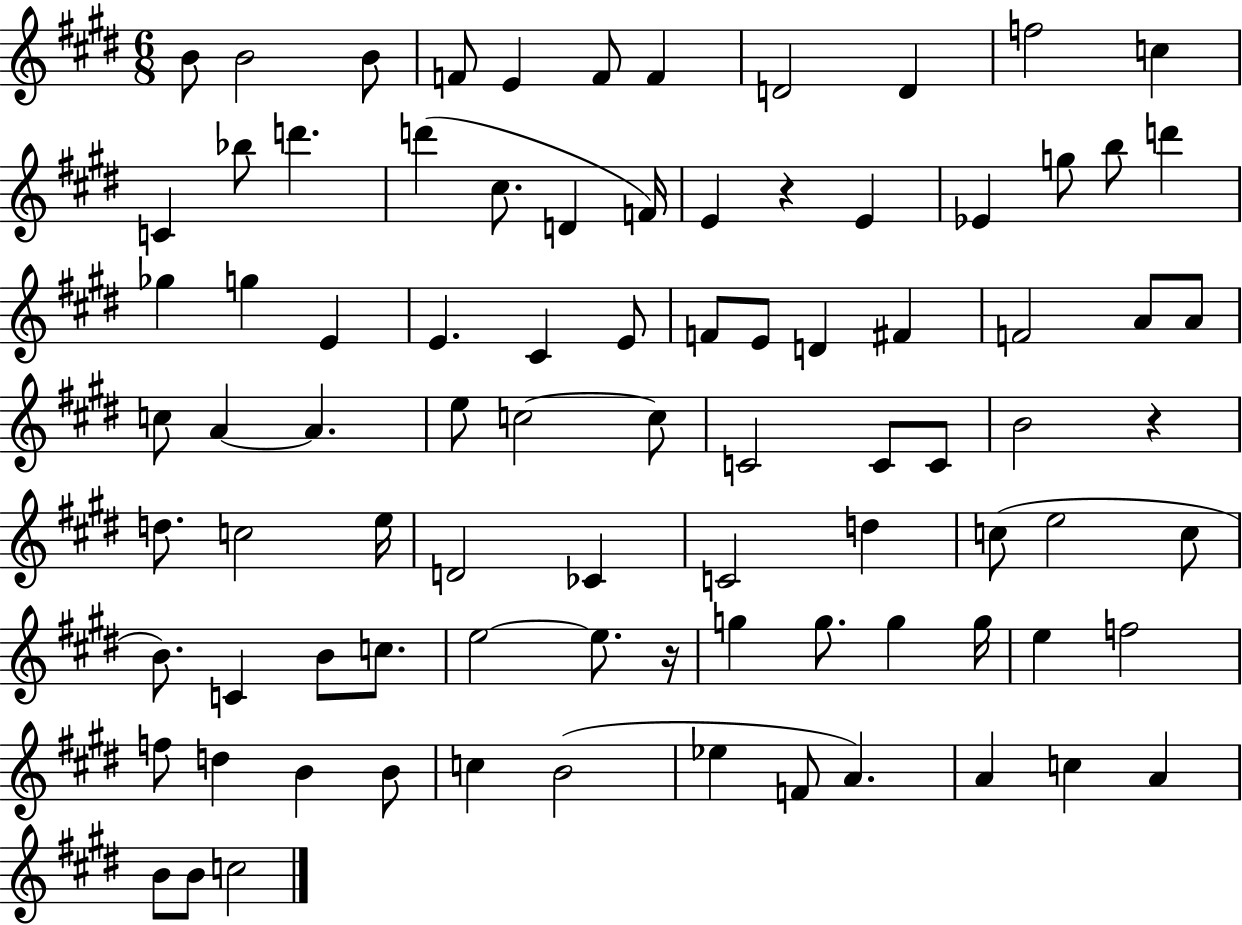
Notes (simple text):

B4/e B4/h B4/e F4/e E4/q F4/e F4/q D4/h D4/q F5/h C5/q C4/q Bb5/e D6/q. D6/q C#5/e. D4/q F4/s E4/q R/q E4/q Eb4/q G5/e B5/e D6/q Gb5/q G5/q E4/q E4/q. C#4/q E4/e F4/e E4/e D4/q F#4/q F4/h A4/e A4/e C5/e A4/q A4/q. E5/e C5/h C5/e C4/h C4/e C4/e B4/h R/q D5/e. C5/h E5/s D4/h Cb4/q C4/h D5/q C5/e E5/h C5/e B4/e. C4/q B4/e C5/e. E5/h E5/e. R/s G5/q G5/e. G5/q G5/s E5/q F5/h F5/e D5/q B4/q B4/e C5/q B4/h Eb5/q F4/e A4/q. A4/q C5/q A4/q B4/e B4/e C5/h